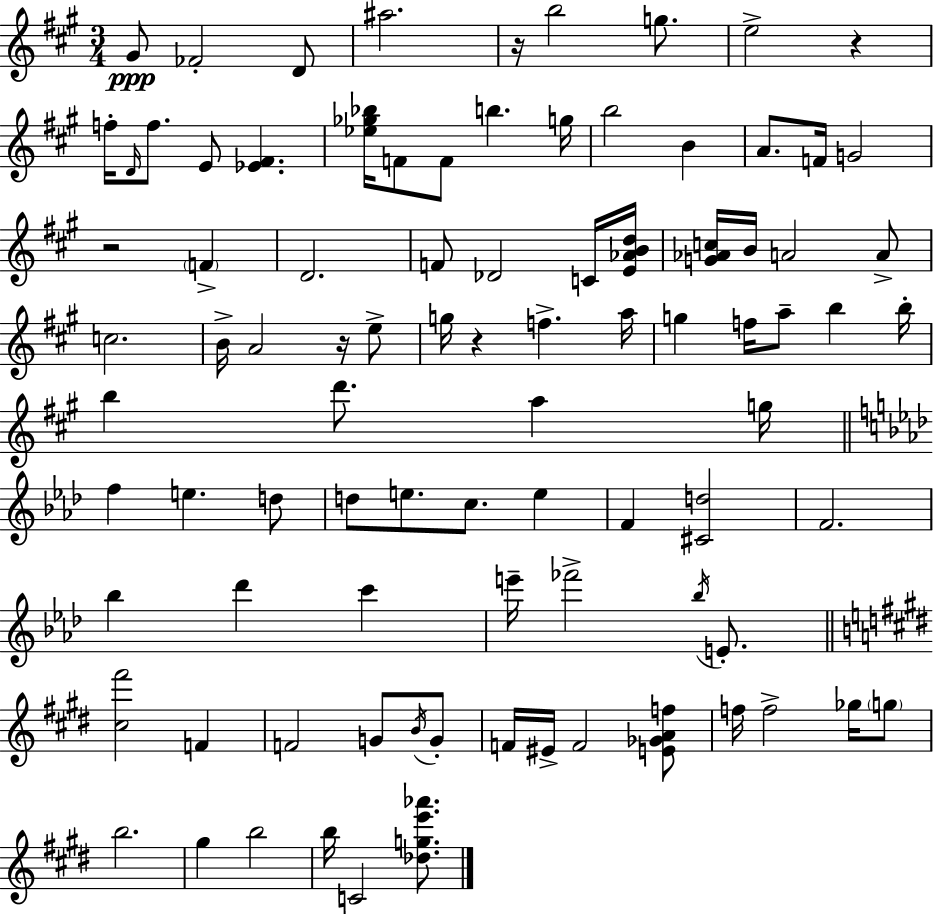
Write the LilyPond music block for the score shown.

{
  \clef treble
  \numericTimeSignature
  \time 3/4
  \key a \major
  gis'8\ppp fes'2-. d'8 | ais''2. | r16 b''2 g''8. | e''2-> r4 | \break f''16-. \grace { d'16 } f''8. e'8 <ees' fis'>4. | <ees'' ges'' bes''>16 f'8 f'8 b''4. g''16 | b''2 b'4 | a'8. f'16 g'2 | \break r2 \parenthesize f'4-> | d'2. | f'8 des'2 c'16 <e' aes' b' d''>16 | <g' aes' c''>16 b'16 a'2 a'8-> | \break c''2. | b'16-> a'2 r16 e''8-> | g''16 r4 f''4.-> a''16 | g''4 f''16 a''8-- b''4 b''16-. | \break b''4 d'''8. a''4 g''16 | \bar "||" \break \key aes \major f''4 e''4. d''8 | d''8 e''8. c''8. e''4 | f'4 <cis' d''>2 | f'2. | \break bes''4 des'''4 c'''4 | e'''16-- fes'''2-> \acciaccatura { bes''16 } e'8.-. | \bar "||" \break \key e \major <cis'' fis'''>2 f'4 | f'2 g'8 \acciaccatura { b'16 } g'8-. | f'16 eis'16-> f'2 <e' ges' a' f''>8 | f''16 f''2-> ges''16 \parenthesize g''8 | \break b''2. | gis''4 b''2 | b''16 c'2 <des'' g'' e''' aes'''>8. | \bar "|."
}